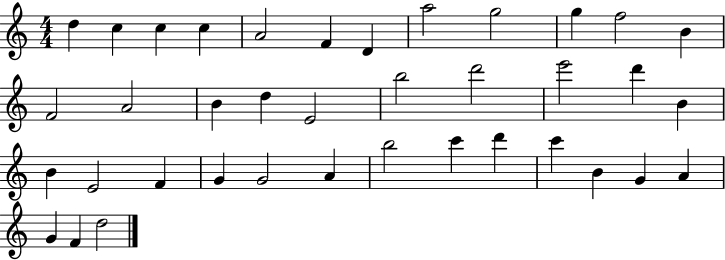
{
  \clef treble
  \numericTimeSignature
  \time 4/4
  \key c \major
  d''4 c''4 c''4 c''4 | a'2 f'4 d'4 | a''2 g''2 | g''4 f''2 b'4 | \break f'2 a'2 | b'4 d''4 e'2 | b''2 d'''2 | e'''2 d'''4 b'4 | \break b'4 e'2 f'4 | g'4 g'2 a'4 | b''2 c'''4 d'''4 | c'''4 b'4 g'4 a'4 | \break g'4 f'4 d''2 | \bar "|."
}